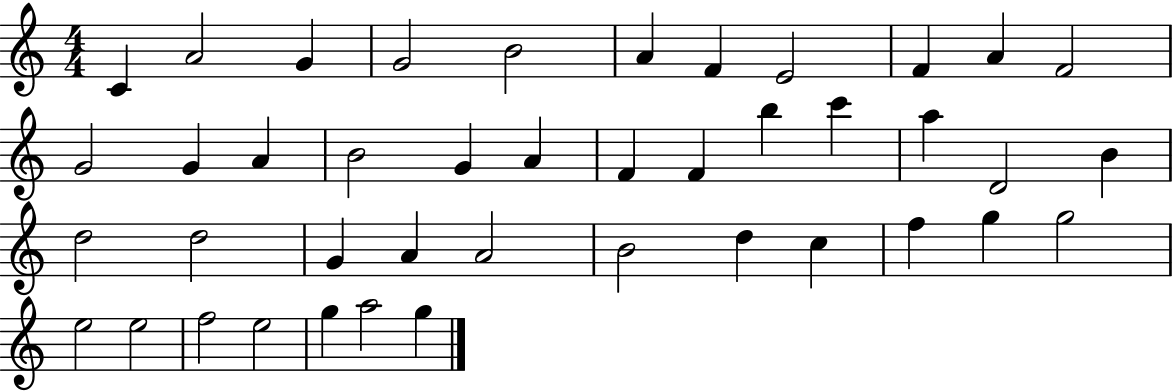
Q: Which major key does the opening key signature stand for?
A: C major